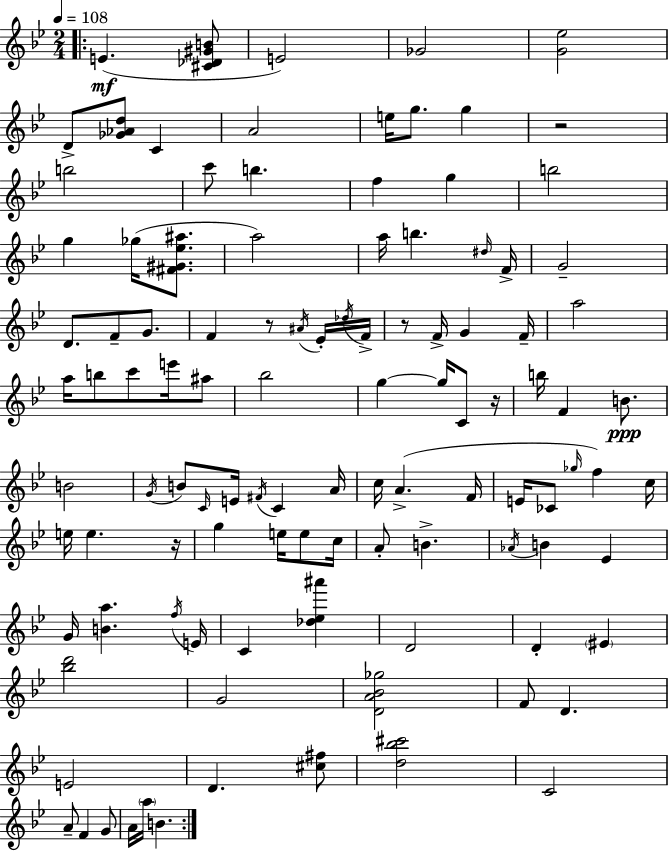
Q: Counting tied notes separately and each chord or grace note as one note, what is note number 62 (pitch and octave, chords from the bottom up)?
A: F4